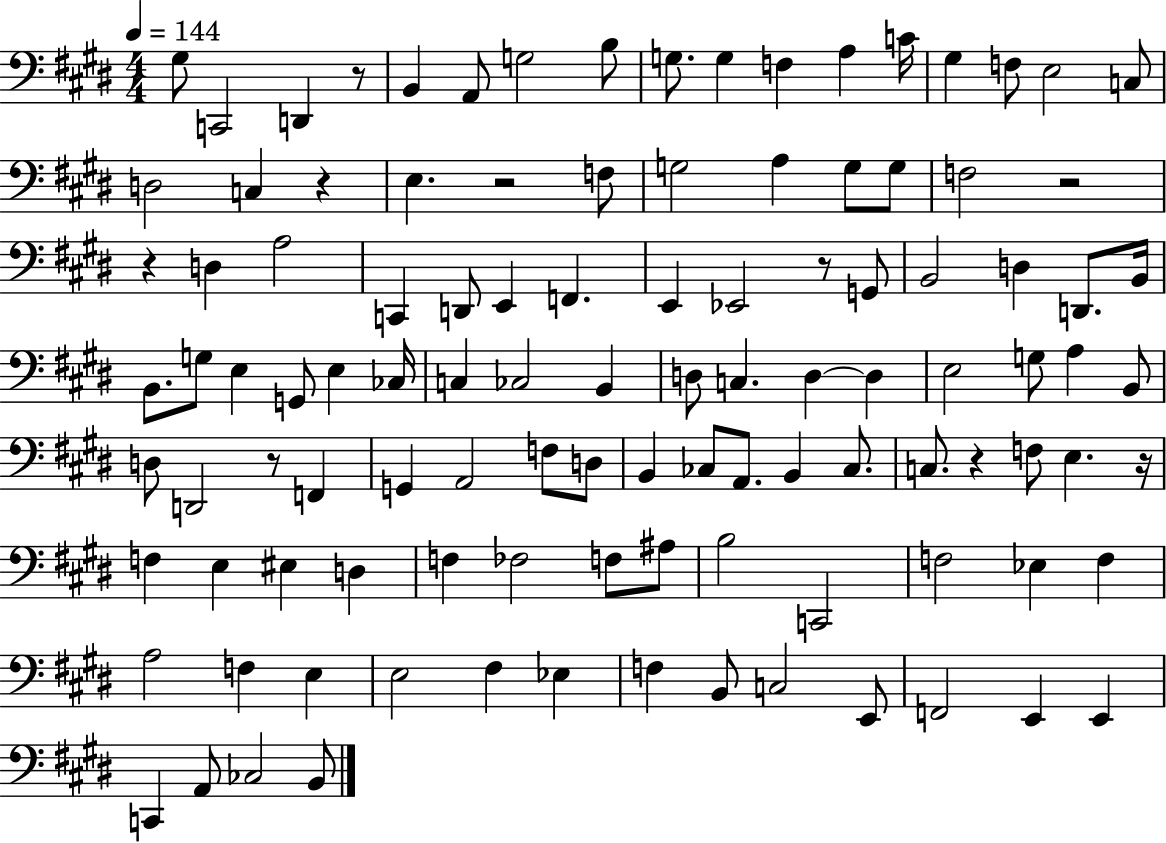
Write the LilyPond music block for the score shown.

{
  \clef bass
  \numericTimeSignature
  \time 4/4
  \key e \major
  \tempo 4 = 144
  gis8 c,2 d,4 r8 | b,4 a,8 g2 b8 | g8. g4 f4 a4 c'16 | gis4 f8 e2 c8 | \break d2 c4 r4 | e4. r2 f8 | g2 a4 g8 g8 | f2 r2 | \break r4 d4 a2 | c,4 d,8 e,4 f,4. | e,4 ees,2 r8 g,8 | b,2 d4 d,8. b,16 | \break b,8. g8 e4 g,8 e4 ces16 | c4 ces2 b,4 | d8 c4. d4~ d4 | e2 g8 a4 b,8 | \break d8 d,2 r8 f,4 | g,4 a,2 f8 d8 | b,4 ces8 a,8. b,4 ces8. | c8. r4 f8 e4. r16 | \break f4 e4 eis4 d4 | f4 fes2 f8 ais8 | b2 c,2 | f2 ees4 f4 | \break a2 f4 e4 | e2 fis4 ees4 | f4 b,8 c2 e,8 | f,2 e,4 e,4 | \break c,4 a,8 ces2 b,8 | \bar "|."
}